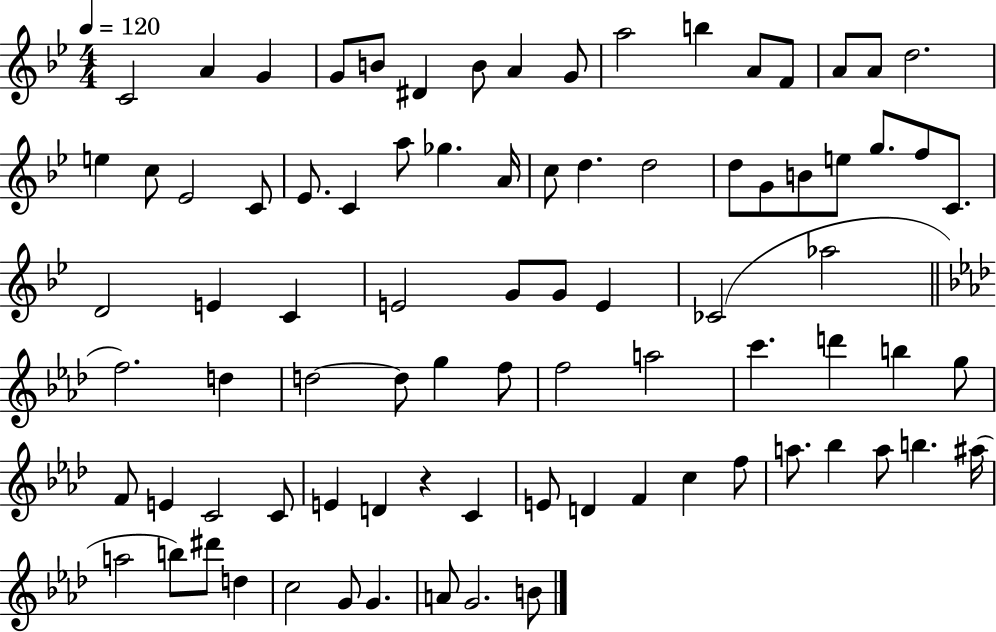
C4/h A4/q G4/q G4/e B4/e D#4/q B4/e A4/q G4/e A5/h B5/q A4/e F4/e A4/e A4/e D5/h. E5/q C5/e Eb4/h C4/e Eb4/e. C4/q A5/e Gb5/q. A4/s C5/e D5/q. D5/h D5/e G4/e B4/e E5/e G5/e. F5/e C4/e. D4/h E4/q C4/q E4/h G4/e G4/e E4/q Cb4/h Ab5/h F5/h. D5/q D5/h D5/e G5/q F5/e F5/h A5/h C6/q. D6/q B5/q G5/e F4/e E4/q C4/h C4/e E4/q D4/q R/q C4/q E4/e D4/q F4/q C5/q F5/e A5/e. Bb5/q A5/e B5/q. A#5/s A5/h B5/e D#6/e D5/q C5/h G4/e G4/q. A4/e G4/h. B4/e